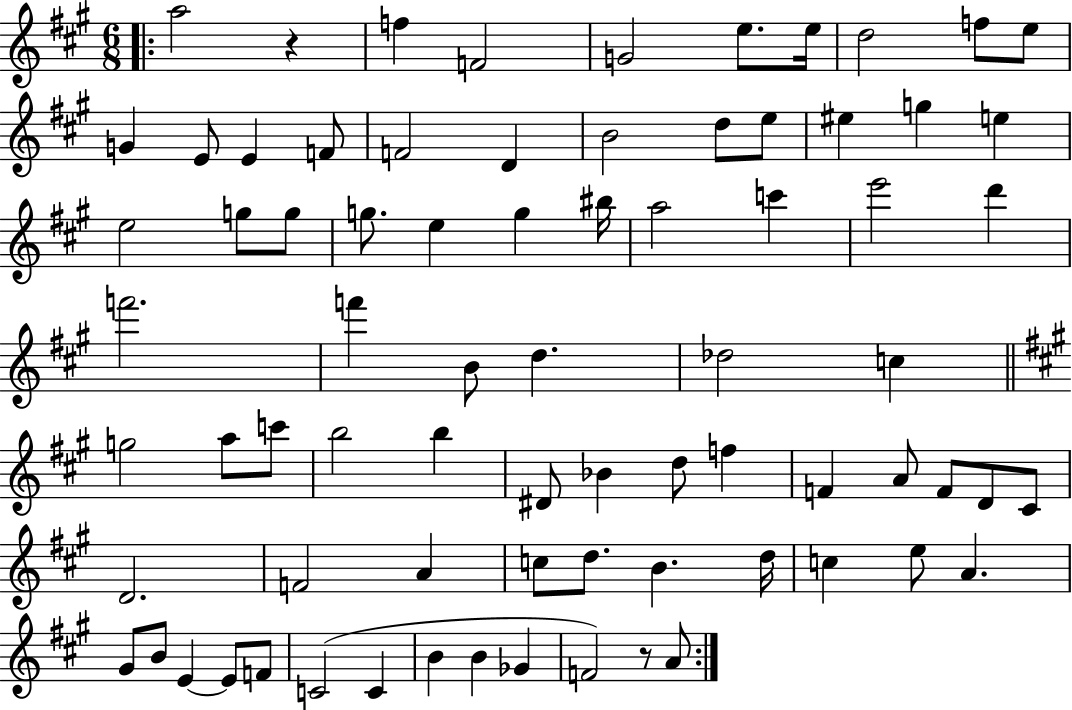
{
  \clef treble
  \numericTimeSignature
  \time 6/8
  \key a \major
  \repeat volta 2 { \bar ".|:" a''2 r4 | f''4 f'2 | g'2 e''8. e''16 | d''2 f''8 e''8 | \break g'4 e'8 e'4 f'8 | f'2 d'4 | b'2 d''8 e''8 | eis''4 g''4 e''4 | \break e''2 g''8 g''8 | g''8. e''4 g''4 bis''16 | a''2 c'''4 | e'''2 d'''4 | \break f'''2. | f'''4 b'8 d''4. | des''2 c''4 | \bar "||" \break \key a \major g''2 a''8 c'''8 | b''2 b''4 | dis'8 bes'4 d''8 f''4 | f'4 a'8 f'8 d'8 cis'8 | \break d'2. | f'2 a'4 | c''8 d''8. b'4. d''16 | c''4 e''8 a'4. | \break gis'8 b'8 e'4~ e'8 f'8 | c'2( c'4 | b'4 b'4 ges'4 | f'2) r8 a'8 | \break }
}